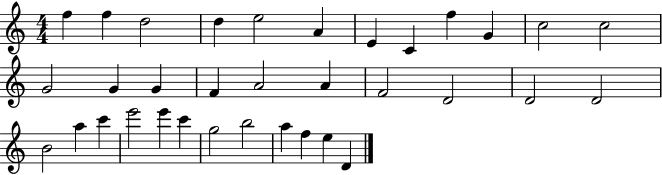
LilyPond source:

{
  \clef treble
  \numericTimeSignature
  \time 4/4
  \key c \major
  f''4 f''4 d''2 | d''4 e''2 a'4 | e'4 c'4 f''4 g'4 | c''2 c''2 | \break g'2 g'4 g'4 | f'4 a'2 a'4 | f'2 d'2 | d'2 d'2 | \break b'2 a''4 c'''4 | e'''2 e'''4 c'''4 | g''2 b''2 | a''4 f''4 e''4 d'4 | \break \bar "|."
}